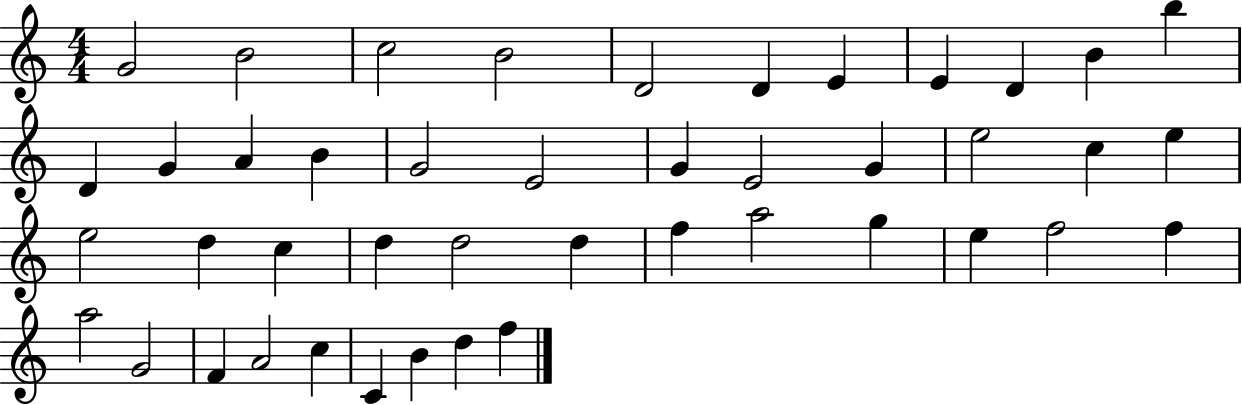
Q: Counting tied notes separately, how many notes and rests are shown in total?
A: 44